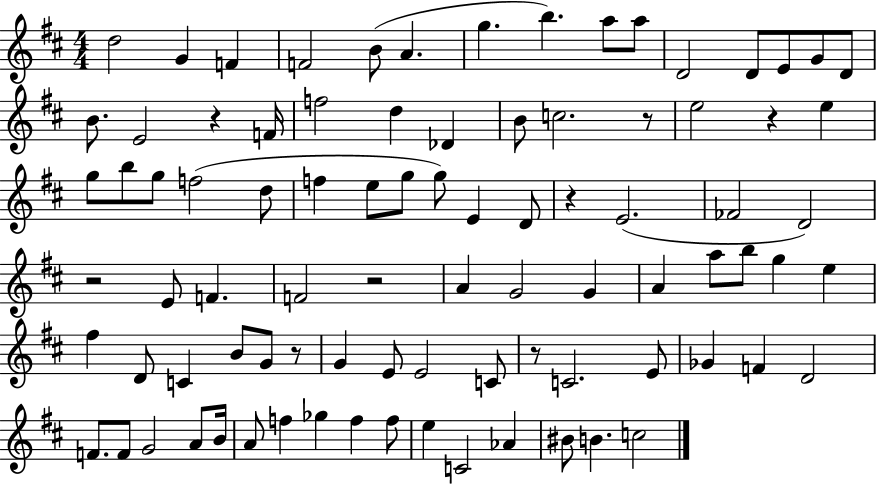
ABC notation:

X:1
T:
M:4/4
L:1/8
K:D
d4 G2 =F2 | =F4 (B A3 | g3 b3) a a | D4 D E G D |
B3/2 E4 z2 =F/2 | =f4 d2 _D2 | B =c6 z | e4 z2 e2 |
g b g (=f4 d | =f2 e g g) E2 D | z2 (E6 | _F4 D4) |
z4 E =F3 | =F4 z4 | A2 G4 G2 | A2 a b g2 e2 |
f2 D =C2 B G z | G2 E E4 =C | z =C6 E | _G2 =F2 D4 |
=F3/2 =F G4 A B/2 | A =f2 _g2 =f2 =f | e2 =C4 _A2 | ^B =B3 =c4 |]